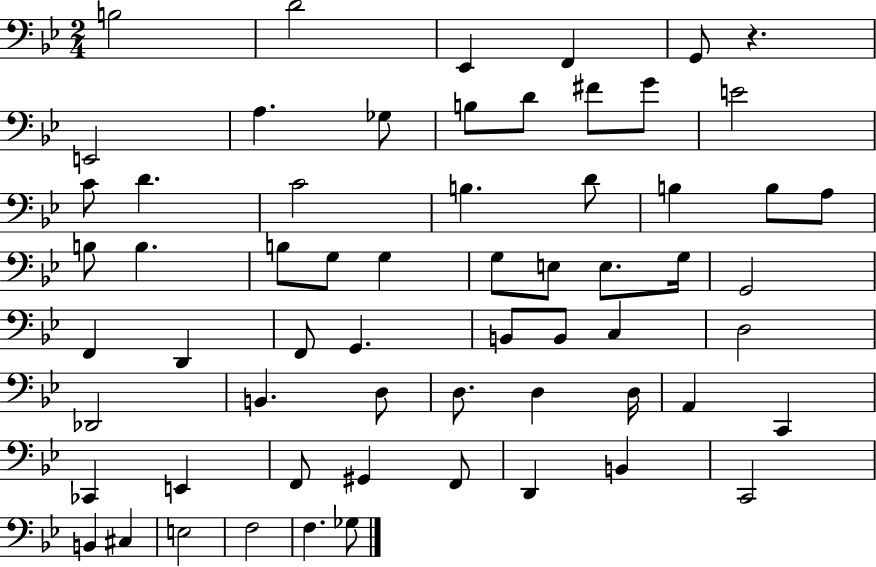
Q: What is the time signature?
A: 2/4